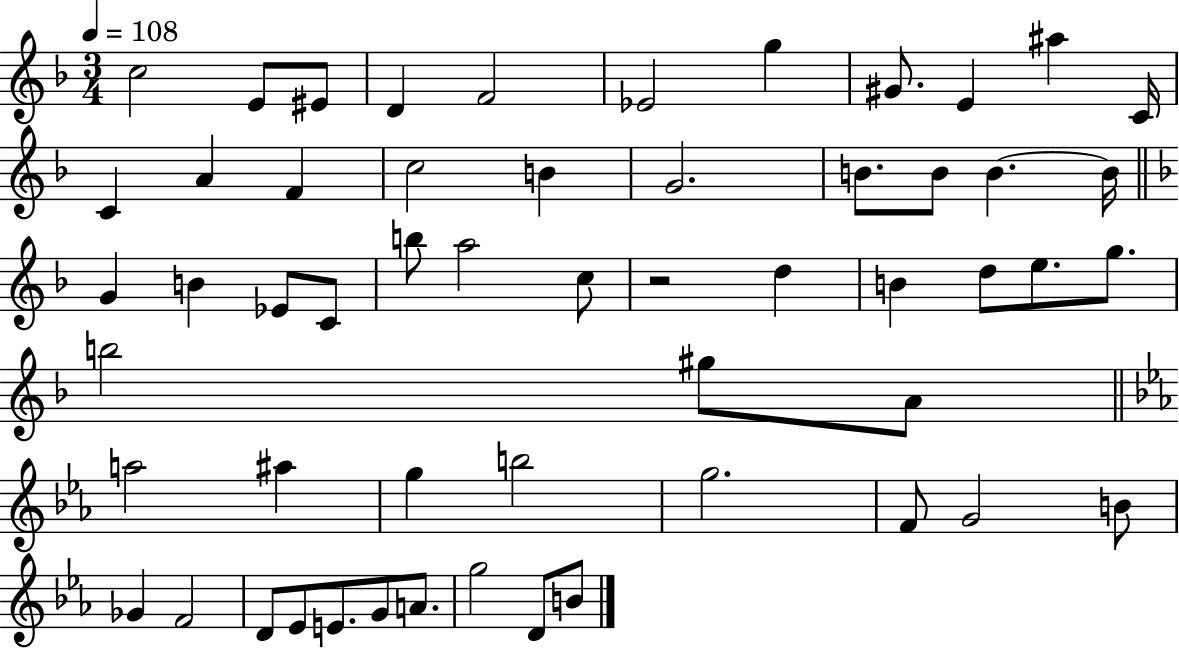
{
  \clef treble
  \numericTimeSignature
  \time 3/4
  \key f \major
  \tempo 4 = 108
  c''2 e'8 eis'8 | d'4 f'2 | ees'2 g''4 | gis'8. e'4 ais''4 c'16 | \break c'4 a'4 f'4 | c''2 b'4 | g'2. | b'8. b'8 b'4.~ b'16 | \break \bar "||" \break \key f \major g'4 b'4 ees'8 c'8 | b''8 a''2 c''8 | r2 d''4 | b'4 d''8 e''8. g''8. | \break b''2 gis''8 a'8 | \bar "||" \break \key ees \major a''2 ais''4 | g''4 b''2 | g''2. | f'8 g'2 b'8 | \break ges'4 f'2 | d'8 ees'8 e'8. g'8 a'8. | g''2 d'8 b'8 | \bar "|."
}